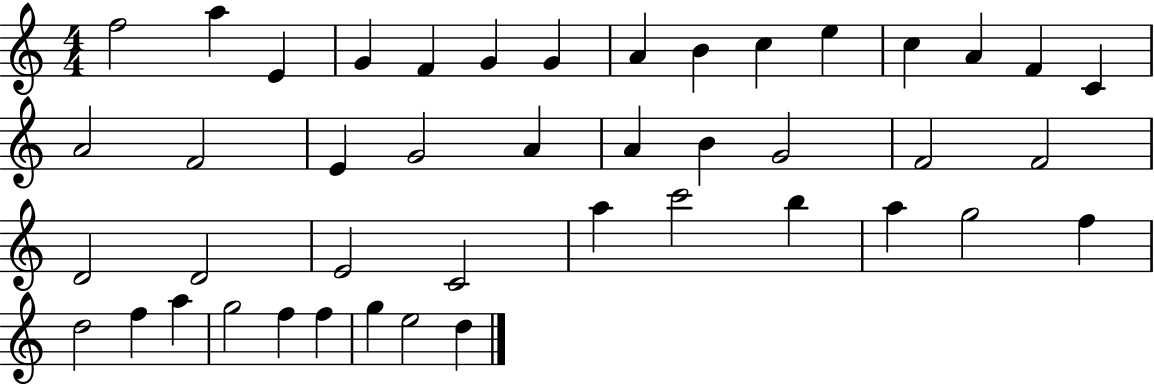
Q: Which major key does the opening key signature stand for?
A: C major